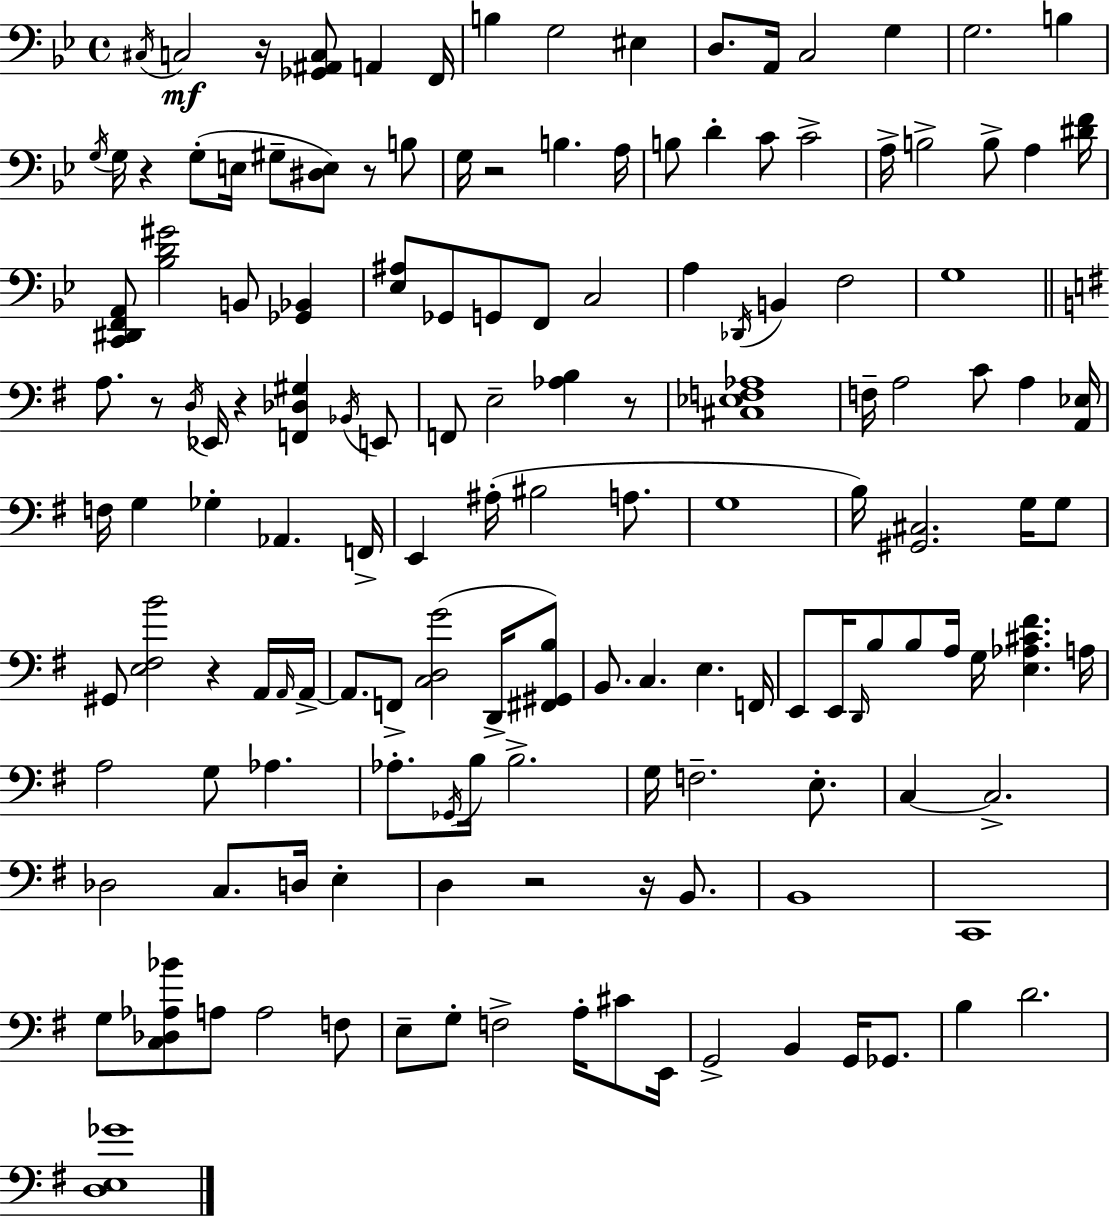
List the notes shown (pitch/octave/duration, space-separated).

{C#3/s} C3/h R/s [Gb2,A#2,C3]/e A2/q F2/s B3/q G3/h E#3/q D3/e. A2/s C3/h G3/q G3/h. B3/q {G3/s} G3/s R/q G3/e E3/s G#3/e [D#3,E3]/e R/e B3/e G3/s R/h B3/q. A3/s B3/e D4/q C4/e C4/h A3/s B3/h B3/e A3/q [D#4,F4]/s [C2,D#2,F2,A2]/e [Bb3,D4,G#4]/h B2/e [Gb2,Bb2]/q [Eb3,A#3]/e Gb2/e G2/e F2/e C3/h A3/q {Db2/s} B2/q F3/h G3/w A3/e. R/e {D3/s} Eb2/s R/q [F2,Db3,G#3]/q {Bb2/s} E2/e F2/e E3/h [Ab3,B3]/q R/e [C#3,Eb3,F3,Ab3]/w F3/s A3/h C4/e A3/q [A2,Eb3]/s F3/s G3/q Gb3/q Ab2/q. F2/s E2/q A#3/s B#3/h A3/e. G3/w B3/s [G#2,C#3]/h. G3/s G3/e G#2/e [E3,F#3,B4]/h R/q A2/s {A2/s} A2/s A2/e. F2/e [C3,D3,G4]/h D2/s [F#2,G#2,B3]/e B2/e. C3/q. E3/q. F2/s E2/e E2/s {D2/s} B3/e B3/e A3/s G3/s [E3,Ab3,C#4,F#4]/q. A3/s A3/h G3/e Ab3/q. Ab3/e. {Gb2/s} B3/s B3/h. G3/s F3/h. E3/e. C3/q C3/h. Db3/h C3/e. D3/s E3/q D3/q R/h R/s B2/e. B2/w C2/w G3/e [C3,Db3,Ab3,Bb4]/e A3/e A3/h F3/e E3/e G3/e F3/h A3/s C#4/e E2/s G2/h B2/q G2/s Gb2/e. B3/q D4/h. [D3,E3,Gb4]/w